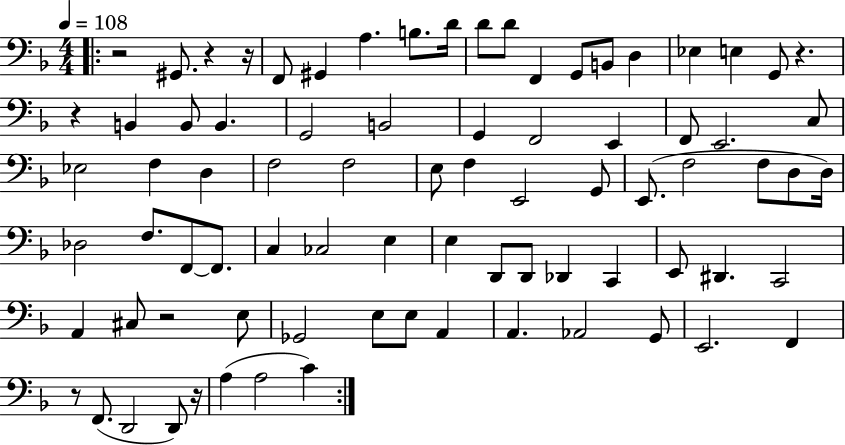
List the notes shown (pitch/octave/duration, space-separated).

R/h G#2/e. R/q R/s F2/e G#2/q A3/q. B3/e. D4/s D4/e D4/e F2/q G2/e B2/e D3/q Eb3/q E3/q G2/e R/q. R/q B2/q B2/e B2/q. G2/h B2/h G2/q F2/h E2/q F2/e E2/h. C3/e Eb3/h F3/q D3/q F3/h F3/h E3/e F3/q E2/h G2/e E2/e. F3/h F3/e D3/e D3/s Db3/h F3/e. F2/e F2/e. C3/q Cb3/h E3/q E3/q D2/e D2/e Db2/q C2/q E2/e D#2/q. C2/h A2/q C#3/e R/h E3/e Gb2/h E3/e E3/e A2/q A2/q. Ab2/h G2/e E2/h. F2/q R/e F2/e. D2/h D2/e R/s A3/q A3/h C4/q